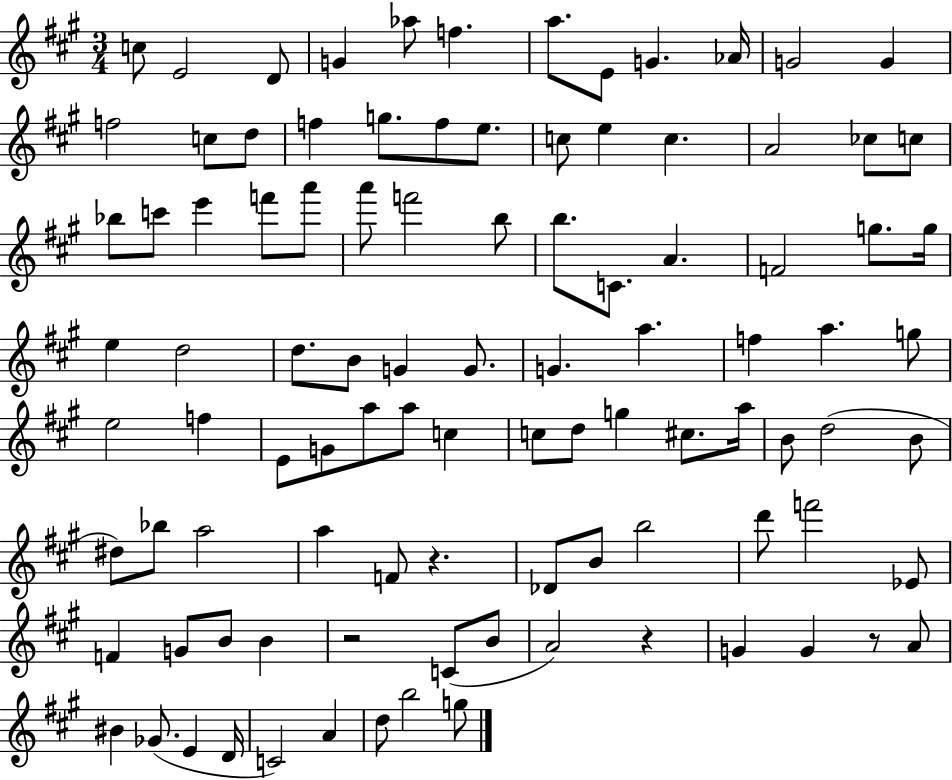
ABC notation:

X:1
T:
M:3/4
L:1/8
K:A
=c E4 D | =G2 _a =f3 | a3/2 E =G3 _A/2 | =G4 =G2 |
=f4 =c d | =f2 =g3/2 =f e3/2 | =c e2 =c3 | A4 _c =c |
_b =c' e'2 =f' a' | a' =f'4 b | b3/2 =C3/2 A3 | =F4 =g3/2 =g/2 |
e2 d4 | d3/2 B =G2 =G3/2 | =G3 a3 | =f2 a3 =g |
e4 =f2 | E =G a a =c2 | =c d =g2 ^c3/2 a/2 | B (d4 B |
^d) _b a4 | a2 =F z3 | _D B b4 | d' =f'4 _E |
=F2 =G B B2 | z4 (=C B | A4) z2 | =G2 =G2 z A |
^B2 (_G3/2 E2 D/2 | =C4) A2 | d b4 =g |]